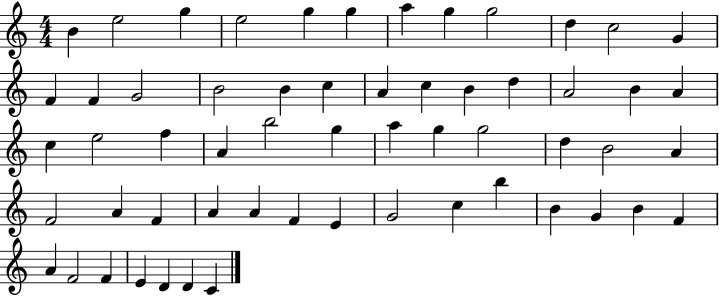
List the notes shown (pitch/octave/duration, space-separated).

B4/q E5/h G5/q E5/h G5/q G5/q A5/q G5/q G5/h D5/q C5/h G4/q F4/q F4/q G4/h B4/h B4/q C5/q A4/q C5/q B4/q D5/q A4/h B4/q A4/q C5/q E5/h F5/q A4/q B5/h G5/q A5/q G5/q G5/h D5/q B4/h A4/q F4/h A4/q F4/q A4/q A4/q F4/q E4/q G4/h C5/q B5/q B4/q G4/q B4/q F4/q A4/q F4/h F4/q E4/q D4/q D4/q C4/q